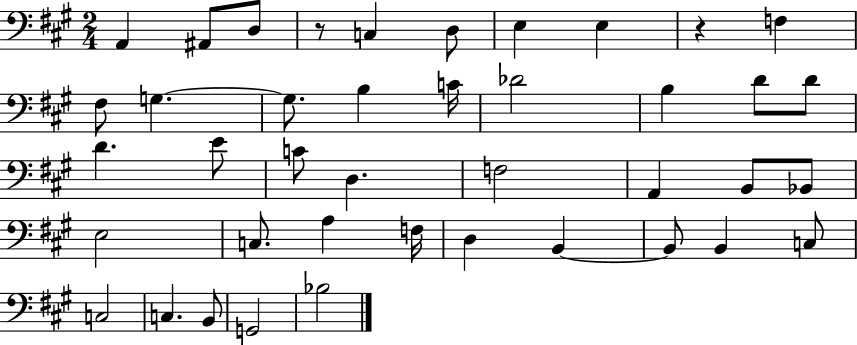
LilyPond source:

{
  \clef bass
  \numericTimeSignature
  \time 2/4
  \key a \major
  a,4 ais,8 d8 | r8 c4 d8 | e4 e4 | r4 f4 | \break fis8 g4.~ | g8. b4 c'16 | des'2 | b4 d'8 d'8 | \break d'4. e'8 | c'8 d4. | f2 | a,4 b,8 bes,8 | \break e2 | c8. a4 f16 | d4 b,4~ | b,8 b,4 c8 | \break c2 | c4. b,8 | g,2 | bes2 | \break \bar "|."
}